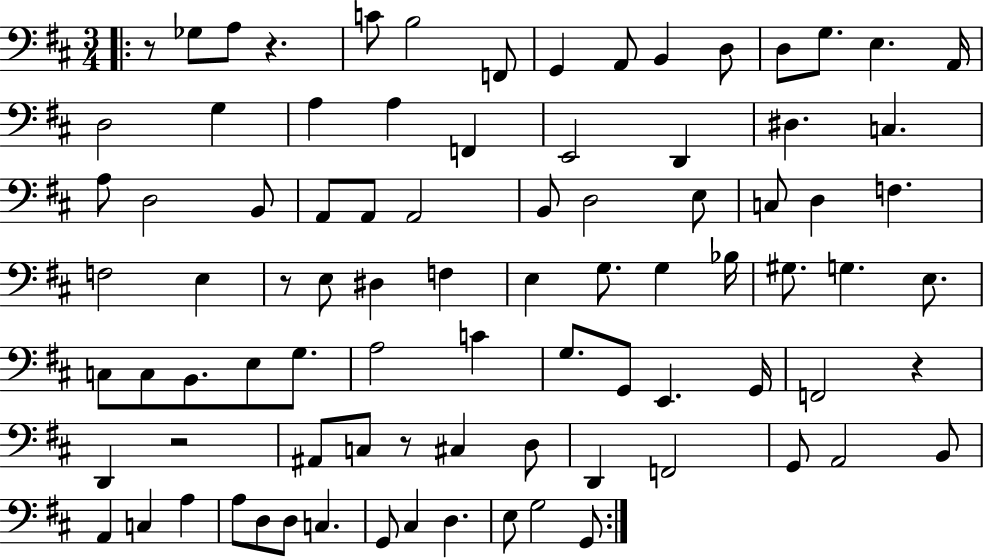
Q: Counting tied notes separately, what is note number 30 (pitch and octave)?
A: D3